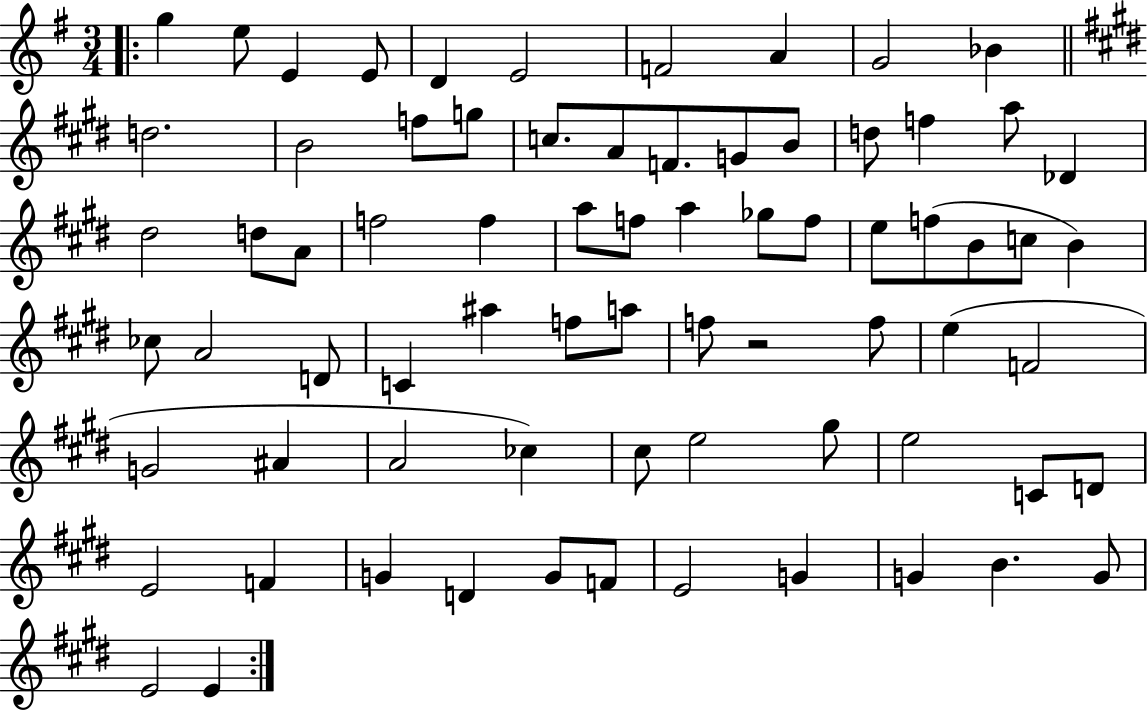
G5/q E5/e E4/q E4/e D4/q E4/h F4/h A4/q G4/h Bb4/q D5/h. B4/h F5/e G5/e C5/e. A4/e F4/e. G4/e B4/e D5/e F5/q A5/e Db4/q D#5/h D5/e A4/e F5/h F5/q A5/e F5/e A5/q Gb5/e F5/e E5/e F5/e B4/e C5/e B4/q Cb5/e A4/h D4/e C4/q A#5/q F5/e A5/e F5/e R/h F5/e E5/q F4/h G4/h A#4/q A4/h Cb5/q C#5/e E5/h G#5/e E5/h C4/e D4/e E4/h F4/q G4/q D4/q G4/e F4/e E4/h G4/q G4/q B4/q. G4/e E4/h E4/q